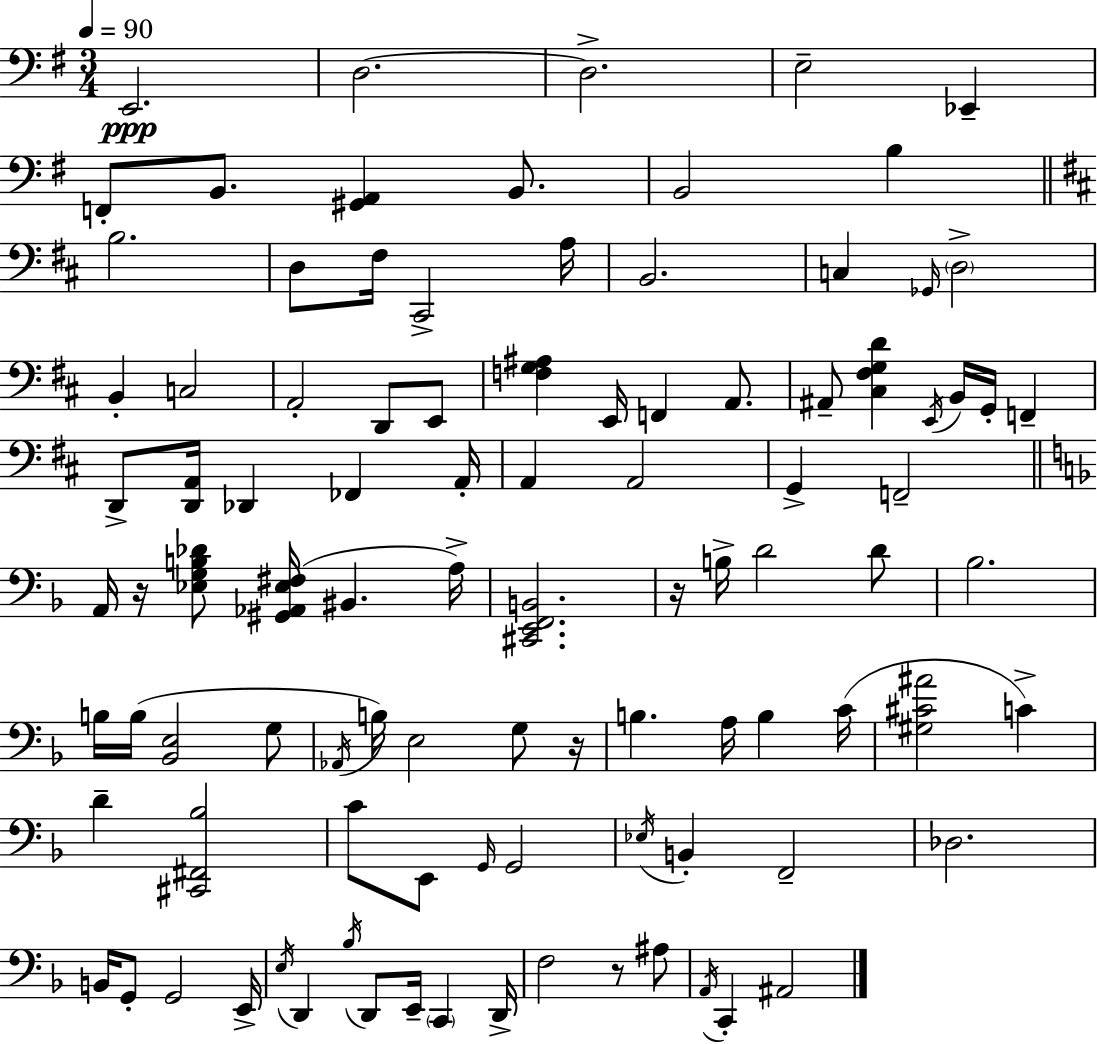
E2/h. D3/h. D3/h. E3/h Eb2/q F2/e B2/e. [G#2,A2]/q B2/e. B2/h B3/q B3/h. D3/e F#3/s C#2/h A3/s B2/h. C3/q {Gb2/s} D3/h B2/q C3/h A2/h D2/e E2/e [F3,G3,A#3]/q E2/s F2/q A2/e. A#2/e [C#3,F#3,G3,D4]/q {E2/s} B2/s G2/s F2/q D2/e [D2,A2]/s Db2/q Fb2/q A2/s A2/q A2/h G2/q F2/h A2/s R/s [Eb3,G3,B3,Db4]/e [G#2,Ab2,Eb3,F#3]/s B#2/q. A3/s [C#2,E2,F2,B2]/h. R/s B3/s D4/h D4/e Bb3/h. B3/s B3/s [Bb2,E3]/h G3/e {Ab2/s} B3/s E3/h G3/e R/s B3/q. A3/s B3/q C4/s [G#3,C#4,A#4]/h C4/q D4/q [C#2,F#2,Bb3]/h C4/e E2/e {G2/s} G2/h {Eb3/s} B2/q F2/h Db3/h. B2/s G2/e G2/h E2/s {E3/s} D2/q {Bb3/s} D2/e E2/s C2/q D2/s F3/h R/e A#3/e {A2/s} C2/q A#2/h